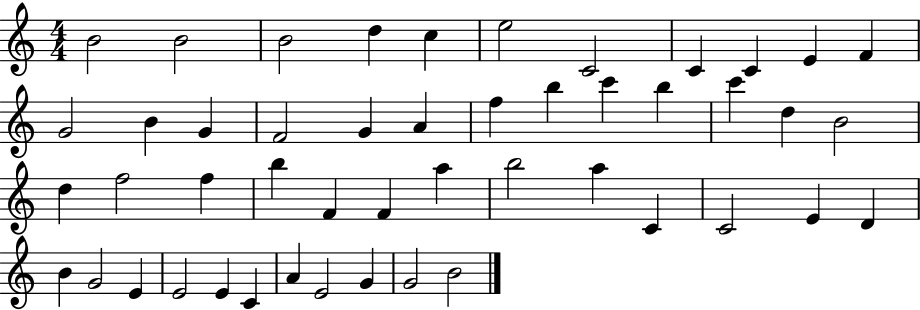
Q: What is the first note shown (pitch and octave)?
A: B4